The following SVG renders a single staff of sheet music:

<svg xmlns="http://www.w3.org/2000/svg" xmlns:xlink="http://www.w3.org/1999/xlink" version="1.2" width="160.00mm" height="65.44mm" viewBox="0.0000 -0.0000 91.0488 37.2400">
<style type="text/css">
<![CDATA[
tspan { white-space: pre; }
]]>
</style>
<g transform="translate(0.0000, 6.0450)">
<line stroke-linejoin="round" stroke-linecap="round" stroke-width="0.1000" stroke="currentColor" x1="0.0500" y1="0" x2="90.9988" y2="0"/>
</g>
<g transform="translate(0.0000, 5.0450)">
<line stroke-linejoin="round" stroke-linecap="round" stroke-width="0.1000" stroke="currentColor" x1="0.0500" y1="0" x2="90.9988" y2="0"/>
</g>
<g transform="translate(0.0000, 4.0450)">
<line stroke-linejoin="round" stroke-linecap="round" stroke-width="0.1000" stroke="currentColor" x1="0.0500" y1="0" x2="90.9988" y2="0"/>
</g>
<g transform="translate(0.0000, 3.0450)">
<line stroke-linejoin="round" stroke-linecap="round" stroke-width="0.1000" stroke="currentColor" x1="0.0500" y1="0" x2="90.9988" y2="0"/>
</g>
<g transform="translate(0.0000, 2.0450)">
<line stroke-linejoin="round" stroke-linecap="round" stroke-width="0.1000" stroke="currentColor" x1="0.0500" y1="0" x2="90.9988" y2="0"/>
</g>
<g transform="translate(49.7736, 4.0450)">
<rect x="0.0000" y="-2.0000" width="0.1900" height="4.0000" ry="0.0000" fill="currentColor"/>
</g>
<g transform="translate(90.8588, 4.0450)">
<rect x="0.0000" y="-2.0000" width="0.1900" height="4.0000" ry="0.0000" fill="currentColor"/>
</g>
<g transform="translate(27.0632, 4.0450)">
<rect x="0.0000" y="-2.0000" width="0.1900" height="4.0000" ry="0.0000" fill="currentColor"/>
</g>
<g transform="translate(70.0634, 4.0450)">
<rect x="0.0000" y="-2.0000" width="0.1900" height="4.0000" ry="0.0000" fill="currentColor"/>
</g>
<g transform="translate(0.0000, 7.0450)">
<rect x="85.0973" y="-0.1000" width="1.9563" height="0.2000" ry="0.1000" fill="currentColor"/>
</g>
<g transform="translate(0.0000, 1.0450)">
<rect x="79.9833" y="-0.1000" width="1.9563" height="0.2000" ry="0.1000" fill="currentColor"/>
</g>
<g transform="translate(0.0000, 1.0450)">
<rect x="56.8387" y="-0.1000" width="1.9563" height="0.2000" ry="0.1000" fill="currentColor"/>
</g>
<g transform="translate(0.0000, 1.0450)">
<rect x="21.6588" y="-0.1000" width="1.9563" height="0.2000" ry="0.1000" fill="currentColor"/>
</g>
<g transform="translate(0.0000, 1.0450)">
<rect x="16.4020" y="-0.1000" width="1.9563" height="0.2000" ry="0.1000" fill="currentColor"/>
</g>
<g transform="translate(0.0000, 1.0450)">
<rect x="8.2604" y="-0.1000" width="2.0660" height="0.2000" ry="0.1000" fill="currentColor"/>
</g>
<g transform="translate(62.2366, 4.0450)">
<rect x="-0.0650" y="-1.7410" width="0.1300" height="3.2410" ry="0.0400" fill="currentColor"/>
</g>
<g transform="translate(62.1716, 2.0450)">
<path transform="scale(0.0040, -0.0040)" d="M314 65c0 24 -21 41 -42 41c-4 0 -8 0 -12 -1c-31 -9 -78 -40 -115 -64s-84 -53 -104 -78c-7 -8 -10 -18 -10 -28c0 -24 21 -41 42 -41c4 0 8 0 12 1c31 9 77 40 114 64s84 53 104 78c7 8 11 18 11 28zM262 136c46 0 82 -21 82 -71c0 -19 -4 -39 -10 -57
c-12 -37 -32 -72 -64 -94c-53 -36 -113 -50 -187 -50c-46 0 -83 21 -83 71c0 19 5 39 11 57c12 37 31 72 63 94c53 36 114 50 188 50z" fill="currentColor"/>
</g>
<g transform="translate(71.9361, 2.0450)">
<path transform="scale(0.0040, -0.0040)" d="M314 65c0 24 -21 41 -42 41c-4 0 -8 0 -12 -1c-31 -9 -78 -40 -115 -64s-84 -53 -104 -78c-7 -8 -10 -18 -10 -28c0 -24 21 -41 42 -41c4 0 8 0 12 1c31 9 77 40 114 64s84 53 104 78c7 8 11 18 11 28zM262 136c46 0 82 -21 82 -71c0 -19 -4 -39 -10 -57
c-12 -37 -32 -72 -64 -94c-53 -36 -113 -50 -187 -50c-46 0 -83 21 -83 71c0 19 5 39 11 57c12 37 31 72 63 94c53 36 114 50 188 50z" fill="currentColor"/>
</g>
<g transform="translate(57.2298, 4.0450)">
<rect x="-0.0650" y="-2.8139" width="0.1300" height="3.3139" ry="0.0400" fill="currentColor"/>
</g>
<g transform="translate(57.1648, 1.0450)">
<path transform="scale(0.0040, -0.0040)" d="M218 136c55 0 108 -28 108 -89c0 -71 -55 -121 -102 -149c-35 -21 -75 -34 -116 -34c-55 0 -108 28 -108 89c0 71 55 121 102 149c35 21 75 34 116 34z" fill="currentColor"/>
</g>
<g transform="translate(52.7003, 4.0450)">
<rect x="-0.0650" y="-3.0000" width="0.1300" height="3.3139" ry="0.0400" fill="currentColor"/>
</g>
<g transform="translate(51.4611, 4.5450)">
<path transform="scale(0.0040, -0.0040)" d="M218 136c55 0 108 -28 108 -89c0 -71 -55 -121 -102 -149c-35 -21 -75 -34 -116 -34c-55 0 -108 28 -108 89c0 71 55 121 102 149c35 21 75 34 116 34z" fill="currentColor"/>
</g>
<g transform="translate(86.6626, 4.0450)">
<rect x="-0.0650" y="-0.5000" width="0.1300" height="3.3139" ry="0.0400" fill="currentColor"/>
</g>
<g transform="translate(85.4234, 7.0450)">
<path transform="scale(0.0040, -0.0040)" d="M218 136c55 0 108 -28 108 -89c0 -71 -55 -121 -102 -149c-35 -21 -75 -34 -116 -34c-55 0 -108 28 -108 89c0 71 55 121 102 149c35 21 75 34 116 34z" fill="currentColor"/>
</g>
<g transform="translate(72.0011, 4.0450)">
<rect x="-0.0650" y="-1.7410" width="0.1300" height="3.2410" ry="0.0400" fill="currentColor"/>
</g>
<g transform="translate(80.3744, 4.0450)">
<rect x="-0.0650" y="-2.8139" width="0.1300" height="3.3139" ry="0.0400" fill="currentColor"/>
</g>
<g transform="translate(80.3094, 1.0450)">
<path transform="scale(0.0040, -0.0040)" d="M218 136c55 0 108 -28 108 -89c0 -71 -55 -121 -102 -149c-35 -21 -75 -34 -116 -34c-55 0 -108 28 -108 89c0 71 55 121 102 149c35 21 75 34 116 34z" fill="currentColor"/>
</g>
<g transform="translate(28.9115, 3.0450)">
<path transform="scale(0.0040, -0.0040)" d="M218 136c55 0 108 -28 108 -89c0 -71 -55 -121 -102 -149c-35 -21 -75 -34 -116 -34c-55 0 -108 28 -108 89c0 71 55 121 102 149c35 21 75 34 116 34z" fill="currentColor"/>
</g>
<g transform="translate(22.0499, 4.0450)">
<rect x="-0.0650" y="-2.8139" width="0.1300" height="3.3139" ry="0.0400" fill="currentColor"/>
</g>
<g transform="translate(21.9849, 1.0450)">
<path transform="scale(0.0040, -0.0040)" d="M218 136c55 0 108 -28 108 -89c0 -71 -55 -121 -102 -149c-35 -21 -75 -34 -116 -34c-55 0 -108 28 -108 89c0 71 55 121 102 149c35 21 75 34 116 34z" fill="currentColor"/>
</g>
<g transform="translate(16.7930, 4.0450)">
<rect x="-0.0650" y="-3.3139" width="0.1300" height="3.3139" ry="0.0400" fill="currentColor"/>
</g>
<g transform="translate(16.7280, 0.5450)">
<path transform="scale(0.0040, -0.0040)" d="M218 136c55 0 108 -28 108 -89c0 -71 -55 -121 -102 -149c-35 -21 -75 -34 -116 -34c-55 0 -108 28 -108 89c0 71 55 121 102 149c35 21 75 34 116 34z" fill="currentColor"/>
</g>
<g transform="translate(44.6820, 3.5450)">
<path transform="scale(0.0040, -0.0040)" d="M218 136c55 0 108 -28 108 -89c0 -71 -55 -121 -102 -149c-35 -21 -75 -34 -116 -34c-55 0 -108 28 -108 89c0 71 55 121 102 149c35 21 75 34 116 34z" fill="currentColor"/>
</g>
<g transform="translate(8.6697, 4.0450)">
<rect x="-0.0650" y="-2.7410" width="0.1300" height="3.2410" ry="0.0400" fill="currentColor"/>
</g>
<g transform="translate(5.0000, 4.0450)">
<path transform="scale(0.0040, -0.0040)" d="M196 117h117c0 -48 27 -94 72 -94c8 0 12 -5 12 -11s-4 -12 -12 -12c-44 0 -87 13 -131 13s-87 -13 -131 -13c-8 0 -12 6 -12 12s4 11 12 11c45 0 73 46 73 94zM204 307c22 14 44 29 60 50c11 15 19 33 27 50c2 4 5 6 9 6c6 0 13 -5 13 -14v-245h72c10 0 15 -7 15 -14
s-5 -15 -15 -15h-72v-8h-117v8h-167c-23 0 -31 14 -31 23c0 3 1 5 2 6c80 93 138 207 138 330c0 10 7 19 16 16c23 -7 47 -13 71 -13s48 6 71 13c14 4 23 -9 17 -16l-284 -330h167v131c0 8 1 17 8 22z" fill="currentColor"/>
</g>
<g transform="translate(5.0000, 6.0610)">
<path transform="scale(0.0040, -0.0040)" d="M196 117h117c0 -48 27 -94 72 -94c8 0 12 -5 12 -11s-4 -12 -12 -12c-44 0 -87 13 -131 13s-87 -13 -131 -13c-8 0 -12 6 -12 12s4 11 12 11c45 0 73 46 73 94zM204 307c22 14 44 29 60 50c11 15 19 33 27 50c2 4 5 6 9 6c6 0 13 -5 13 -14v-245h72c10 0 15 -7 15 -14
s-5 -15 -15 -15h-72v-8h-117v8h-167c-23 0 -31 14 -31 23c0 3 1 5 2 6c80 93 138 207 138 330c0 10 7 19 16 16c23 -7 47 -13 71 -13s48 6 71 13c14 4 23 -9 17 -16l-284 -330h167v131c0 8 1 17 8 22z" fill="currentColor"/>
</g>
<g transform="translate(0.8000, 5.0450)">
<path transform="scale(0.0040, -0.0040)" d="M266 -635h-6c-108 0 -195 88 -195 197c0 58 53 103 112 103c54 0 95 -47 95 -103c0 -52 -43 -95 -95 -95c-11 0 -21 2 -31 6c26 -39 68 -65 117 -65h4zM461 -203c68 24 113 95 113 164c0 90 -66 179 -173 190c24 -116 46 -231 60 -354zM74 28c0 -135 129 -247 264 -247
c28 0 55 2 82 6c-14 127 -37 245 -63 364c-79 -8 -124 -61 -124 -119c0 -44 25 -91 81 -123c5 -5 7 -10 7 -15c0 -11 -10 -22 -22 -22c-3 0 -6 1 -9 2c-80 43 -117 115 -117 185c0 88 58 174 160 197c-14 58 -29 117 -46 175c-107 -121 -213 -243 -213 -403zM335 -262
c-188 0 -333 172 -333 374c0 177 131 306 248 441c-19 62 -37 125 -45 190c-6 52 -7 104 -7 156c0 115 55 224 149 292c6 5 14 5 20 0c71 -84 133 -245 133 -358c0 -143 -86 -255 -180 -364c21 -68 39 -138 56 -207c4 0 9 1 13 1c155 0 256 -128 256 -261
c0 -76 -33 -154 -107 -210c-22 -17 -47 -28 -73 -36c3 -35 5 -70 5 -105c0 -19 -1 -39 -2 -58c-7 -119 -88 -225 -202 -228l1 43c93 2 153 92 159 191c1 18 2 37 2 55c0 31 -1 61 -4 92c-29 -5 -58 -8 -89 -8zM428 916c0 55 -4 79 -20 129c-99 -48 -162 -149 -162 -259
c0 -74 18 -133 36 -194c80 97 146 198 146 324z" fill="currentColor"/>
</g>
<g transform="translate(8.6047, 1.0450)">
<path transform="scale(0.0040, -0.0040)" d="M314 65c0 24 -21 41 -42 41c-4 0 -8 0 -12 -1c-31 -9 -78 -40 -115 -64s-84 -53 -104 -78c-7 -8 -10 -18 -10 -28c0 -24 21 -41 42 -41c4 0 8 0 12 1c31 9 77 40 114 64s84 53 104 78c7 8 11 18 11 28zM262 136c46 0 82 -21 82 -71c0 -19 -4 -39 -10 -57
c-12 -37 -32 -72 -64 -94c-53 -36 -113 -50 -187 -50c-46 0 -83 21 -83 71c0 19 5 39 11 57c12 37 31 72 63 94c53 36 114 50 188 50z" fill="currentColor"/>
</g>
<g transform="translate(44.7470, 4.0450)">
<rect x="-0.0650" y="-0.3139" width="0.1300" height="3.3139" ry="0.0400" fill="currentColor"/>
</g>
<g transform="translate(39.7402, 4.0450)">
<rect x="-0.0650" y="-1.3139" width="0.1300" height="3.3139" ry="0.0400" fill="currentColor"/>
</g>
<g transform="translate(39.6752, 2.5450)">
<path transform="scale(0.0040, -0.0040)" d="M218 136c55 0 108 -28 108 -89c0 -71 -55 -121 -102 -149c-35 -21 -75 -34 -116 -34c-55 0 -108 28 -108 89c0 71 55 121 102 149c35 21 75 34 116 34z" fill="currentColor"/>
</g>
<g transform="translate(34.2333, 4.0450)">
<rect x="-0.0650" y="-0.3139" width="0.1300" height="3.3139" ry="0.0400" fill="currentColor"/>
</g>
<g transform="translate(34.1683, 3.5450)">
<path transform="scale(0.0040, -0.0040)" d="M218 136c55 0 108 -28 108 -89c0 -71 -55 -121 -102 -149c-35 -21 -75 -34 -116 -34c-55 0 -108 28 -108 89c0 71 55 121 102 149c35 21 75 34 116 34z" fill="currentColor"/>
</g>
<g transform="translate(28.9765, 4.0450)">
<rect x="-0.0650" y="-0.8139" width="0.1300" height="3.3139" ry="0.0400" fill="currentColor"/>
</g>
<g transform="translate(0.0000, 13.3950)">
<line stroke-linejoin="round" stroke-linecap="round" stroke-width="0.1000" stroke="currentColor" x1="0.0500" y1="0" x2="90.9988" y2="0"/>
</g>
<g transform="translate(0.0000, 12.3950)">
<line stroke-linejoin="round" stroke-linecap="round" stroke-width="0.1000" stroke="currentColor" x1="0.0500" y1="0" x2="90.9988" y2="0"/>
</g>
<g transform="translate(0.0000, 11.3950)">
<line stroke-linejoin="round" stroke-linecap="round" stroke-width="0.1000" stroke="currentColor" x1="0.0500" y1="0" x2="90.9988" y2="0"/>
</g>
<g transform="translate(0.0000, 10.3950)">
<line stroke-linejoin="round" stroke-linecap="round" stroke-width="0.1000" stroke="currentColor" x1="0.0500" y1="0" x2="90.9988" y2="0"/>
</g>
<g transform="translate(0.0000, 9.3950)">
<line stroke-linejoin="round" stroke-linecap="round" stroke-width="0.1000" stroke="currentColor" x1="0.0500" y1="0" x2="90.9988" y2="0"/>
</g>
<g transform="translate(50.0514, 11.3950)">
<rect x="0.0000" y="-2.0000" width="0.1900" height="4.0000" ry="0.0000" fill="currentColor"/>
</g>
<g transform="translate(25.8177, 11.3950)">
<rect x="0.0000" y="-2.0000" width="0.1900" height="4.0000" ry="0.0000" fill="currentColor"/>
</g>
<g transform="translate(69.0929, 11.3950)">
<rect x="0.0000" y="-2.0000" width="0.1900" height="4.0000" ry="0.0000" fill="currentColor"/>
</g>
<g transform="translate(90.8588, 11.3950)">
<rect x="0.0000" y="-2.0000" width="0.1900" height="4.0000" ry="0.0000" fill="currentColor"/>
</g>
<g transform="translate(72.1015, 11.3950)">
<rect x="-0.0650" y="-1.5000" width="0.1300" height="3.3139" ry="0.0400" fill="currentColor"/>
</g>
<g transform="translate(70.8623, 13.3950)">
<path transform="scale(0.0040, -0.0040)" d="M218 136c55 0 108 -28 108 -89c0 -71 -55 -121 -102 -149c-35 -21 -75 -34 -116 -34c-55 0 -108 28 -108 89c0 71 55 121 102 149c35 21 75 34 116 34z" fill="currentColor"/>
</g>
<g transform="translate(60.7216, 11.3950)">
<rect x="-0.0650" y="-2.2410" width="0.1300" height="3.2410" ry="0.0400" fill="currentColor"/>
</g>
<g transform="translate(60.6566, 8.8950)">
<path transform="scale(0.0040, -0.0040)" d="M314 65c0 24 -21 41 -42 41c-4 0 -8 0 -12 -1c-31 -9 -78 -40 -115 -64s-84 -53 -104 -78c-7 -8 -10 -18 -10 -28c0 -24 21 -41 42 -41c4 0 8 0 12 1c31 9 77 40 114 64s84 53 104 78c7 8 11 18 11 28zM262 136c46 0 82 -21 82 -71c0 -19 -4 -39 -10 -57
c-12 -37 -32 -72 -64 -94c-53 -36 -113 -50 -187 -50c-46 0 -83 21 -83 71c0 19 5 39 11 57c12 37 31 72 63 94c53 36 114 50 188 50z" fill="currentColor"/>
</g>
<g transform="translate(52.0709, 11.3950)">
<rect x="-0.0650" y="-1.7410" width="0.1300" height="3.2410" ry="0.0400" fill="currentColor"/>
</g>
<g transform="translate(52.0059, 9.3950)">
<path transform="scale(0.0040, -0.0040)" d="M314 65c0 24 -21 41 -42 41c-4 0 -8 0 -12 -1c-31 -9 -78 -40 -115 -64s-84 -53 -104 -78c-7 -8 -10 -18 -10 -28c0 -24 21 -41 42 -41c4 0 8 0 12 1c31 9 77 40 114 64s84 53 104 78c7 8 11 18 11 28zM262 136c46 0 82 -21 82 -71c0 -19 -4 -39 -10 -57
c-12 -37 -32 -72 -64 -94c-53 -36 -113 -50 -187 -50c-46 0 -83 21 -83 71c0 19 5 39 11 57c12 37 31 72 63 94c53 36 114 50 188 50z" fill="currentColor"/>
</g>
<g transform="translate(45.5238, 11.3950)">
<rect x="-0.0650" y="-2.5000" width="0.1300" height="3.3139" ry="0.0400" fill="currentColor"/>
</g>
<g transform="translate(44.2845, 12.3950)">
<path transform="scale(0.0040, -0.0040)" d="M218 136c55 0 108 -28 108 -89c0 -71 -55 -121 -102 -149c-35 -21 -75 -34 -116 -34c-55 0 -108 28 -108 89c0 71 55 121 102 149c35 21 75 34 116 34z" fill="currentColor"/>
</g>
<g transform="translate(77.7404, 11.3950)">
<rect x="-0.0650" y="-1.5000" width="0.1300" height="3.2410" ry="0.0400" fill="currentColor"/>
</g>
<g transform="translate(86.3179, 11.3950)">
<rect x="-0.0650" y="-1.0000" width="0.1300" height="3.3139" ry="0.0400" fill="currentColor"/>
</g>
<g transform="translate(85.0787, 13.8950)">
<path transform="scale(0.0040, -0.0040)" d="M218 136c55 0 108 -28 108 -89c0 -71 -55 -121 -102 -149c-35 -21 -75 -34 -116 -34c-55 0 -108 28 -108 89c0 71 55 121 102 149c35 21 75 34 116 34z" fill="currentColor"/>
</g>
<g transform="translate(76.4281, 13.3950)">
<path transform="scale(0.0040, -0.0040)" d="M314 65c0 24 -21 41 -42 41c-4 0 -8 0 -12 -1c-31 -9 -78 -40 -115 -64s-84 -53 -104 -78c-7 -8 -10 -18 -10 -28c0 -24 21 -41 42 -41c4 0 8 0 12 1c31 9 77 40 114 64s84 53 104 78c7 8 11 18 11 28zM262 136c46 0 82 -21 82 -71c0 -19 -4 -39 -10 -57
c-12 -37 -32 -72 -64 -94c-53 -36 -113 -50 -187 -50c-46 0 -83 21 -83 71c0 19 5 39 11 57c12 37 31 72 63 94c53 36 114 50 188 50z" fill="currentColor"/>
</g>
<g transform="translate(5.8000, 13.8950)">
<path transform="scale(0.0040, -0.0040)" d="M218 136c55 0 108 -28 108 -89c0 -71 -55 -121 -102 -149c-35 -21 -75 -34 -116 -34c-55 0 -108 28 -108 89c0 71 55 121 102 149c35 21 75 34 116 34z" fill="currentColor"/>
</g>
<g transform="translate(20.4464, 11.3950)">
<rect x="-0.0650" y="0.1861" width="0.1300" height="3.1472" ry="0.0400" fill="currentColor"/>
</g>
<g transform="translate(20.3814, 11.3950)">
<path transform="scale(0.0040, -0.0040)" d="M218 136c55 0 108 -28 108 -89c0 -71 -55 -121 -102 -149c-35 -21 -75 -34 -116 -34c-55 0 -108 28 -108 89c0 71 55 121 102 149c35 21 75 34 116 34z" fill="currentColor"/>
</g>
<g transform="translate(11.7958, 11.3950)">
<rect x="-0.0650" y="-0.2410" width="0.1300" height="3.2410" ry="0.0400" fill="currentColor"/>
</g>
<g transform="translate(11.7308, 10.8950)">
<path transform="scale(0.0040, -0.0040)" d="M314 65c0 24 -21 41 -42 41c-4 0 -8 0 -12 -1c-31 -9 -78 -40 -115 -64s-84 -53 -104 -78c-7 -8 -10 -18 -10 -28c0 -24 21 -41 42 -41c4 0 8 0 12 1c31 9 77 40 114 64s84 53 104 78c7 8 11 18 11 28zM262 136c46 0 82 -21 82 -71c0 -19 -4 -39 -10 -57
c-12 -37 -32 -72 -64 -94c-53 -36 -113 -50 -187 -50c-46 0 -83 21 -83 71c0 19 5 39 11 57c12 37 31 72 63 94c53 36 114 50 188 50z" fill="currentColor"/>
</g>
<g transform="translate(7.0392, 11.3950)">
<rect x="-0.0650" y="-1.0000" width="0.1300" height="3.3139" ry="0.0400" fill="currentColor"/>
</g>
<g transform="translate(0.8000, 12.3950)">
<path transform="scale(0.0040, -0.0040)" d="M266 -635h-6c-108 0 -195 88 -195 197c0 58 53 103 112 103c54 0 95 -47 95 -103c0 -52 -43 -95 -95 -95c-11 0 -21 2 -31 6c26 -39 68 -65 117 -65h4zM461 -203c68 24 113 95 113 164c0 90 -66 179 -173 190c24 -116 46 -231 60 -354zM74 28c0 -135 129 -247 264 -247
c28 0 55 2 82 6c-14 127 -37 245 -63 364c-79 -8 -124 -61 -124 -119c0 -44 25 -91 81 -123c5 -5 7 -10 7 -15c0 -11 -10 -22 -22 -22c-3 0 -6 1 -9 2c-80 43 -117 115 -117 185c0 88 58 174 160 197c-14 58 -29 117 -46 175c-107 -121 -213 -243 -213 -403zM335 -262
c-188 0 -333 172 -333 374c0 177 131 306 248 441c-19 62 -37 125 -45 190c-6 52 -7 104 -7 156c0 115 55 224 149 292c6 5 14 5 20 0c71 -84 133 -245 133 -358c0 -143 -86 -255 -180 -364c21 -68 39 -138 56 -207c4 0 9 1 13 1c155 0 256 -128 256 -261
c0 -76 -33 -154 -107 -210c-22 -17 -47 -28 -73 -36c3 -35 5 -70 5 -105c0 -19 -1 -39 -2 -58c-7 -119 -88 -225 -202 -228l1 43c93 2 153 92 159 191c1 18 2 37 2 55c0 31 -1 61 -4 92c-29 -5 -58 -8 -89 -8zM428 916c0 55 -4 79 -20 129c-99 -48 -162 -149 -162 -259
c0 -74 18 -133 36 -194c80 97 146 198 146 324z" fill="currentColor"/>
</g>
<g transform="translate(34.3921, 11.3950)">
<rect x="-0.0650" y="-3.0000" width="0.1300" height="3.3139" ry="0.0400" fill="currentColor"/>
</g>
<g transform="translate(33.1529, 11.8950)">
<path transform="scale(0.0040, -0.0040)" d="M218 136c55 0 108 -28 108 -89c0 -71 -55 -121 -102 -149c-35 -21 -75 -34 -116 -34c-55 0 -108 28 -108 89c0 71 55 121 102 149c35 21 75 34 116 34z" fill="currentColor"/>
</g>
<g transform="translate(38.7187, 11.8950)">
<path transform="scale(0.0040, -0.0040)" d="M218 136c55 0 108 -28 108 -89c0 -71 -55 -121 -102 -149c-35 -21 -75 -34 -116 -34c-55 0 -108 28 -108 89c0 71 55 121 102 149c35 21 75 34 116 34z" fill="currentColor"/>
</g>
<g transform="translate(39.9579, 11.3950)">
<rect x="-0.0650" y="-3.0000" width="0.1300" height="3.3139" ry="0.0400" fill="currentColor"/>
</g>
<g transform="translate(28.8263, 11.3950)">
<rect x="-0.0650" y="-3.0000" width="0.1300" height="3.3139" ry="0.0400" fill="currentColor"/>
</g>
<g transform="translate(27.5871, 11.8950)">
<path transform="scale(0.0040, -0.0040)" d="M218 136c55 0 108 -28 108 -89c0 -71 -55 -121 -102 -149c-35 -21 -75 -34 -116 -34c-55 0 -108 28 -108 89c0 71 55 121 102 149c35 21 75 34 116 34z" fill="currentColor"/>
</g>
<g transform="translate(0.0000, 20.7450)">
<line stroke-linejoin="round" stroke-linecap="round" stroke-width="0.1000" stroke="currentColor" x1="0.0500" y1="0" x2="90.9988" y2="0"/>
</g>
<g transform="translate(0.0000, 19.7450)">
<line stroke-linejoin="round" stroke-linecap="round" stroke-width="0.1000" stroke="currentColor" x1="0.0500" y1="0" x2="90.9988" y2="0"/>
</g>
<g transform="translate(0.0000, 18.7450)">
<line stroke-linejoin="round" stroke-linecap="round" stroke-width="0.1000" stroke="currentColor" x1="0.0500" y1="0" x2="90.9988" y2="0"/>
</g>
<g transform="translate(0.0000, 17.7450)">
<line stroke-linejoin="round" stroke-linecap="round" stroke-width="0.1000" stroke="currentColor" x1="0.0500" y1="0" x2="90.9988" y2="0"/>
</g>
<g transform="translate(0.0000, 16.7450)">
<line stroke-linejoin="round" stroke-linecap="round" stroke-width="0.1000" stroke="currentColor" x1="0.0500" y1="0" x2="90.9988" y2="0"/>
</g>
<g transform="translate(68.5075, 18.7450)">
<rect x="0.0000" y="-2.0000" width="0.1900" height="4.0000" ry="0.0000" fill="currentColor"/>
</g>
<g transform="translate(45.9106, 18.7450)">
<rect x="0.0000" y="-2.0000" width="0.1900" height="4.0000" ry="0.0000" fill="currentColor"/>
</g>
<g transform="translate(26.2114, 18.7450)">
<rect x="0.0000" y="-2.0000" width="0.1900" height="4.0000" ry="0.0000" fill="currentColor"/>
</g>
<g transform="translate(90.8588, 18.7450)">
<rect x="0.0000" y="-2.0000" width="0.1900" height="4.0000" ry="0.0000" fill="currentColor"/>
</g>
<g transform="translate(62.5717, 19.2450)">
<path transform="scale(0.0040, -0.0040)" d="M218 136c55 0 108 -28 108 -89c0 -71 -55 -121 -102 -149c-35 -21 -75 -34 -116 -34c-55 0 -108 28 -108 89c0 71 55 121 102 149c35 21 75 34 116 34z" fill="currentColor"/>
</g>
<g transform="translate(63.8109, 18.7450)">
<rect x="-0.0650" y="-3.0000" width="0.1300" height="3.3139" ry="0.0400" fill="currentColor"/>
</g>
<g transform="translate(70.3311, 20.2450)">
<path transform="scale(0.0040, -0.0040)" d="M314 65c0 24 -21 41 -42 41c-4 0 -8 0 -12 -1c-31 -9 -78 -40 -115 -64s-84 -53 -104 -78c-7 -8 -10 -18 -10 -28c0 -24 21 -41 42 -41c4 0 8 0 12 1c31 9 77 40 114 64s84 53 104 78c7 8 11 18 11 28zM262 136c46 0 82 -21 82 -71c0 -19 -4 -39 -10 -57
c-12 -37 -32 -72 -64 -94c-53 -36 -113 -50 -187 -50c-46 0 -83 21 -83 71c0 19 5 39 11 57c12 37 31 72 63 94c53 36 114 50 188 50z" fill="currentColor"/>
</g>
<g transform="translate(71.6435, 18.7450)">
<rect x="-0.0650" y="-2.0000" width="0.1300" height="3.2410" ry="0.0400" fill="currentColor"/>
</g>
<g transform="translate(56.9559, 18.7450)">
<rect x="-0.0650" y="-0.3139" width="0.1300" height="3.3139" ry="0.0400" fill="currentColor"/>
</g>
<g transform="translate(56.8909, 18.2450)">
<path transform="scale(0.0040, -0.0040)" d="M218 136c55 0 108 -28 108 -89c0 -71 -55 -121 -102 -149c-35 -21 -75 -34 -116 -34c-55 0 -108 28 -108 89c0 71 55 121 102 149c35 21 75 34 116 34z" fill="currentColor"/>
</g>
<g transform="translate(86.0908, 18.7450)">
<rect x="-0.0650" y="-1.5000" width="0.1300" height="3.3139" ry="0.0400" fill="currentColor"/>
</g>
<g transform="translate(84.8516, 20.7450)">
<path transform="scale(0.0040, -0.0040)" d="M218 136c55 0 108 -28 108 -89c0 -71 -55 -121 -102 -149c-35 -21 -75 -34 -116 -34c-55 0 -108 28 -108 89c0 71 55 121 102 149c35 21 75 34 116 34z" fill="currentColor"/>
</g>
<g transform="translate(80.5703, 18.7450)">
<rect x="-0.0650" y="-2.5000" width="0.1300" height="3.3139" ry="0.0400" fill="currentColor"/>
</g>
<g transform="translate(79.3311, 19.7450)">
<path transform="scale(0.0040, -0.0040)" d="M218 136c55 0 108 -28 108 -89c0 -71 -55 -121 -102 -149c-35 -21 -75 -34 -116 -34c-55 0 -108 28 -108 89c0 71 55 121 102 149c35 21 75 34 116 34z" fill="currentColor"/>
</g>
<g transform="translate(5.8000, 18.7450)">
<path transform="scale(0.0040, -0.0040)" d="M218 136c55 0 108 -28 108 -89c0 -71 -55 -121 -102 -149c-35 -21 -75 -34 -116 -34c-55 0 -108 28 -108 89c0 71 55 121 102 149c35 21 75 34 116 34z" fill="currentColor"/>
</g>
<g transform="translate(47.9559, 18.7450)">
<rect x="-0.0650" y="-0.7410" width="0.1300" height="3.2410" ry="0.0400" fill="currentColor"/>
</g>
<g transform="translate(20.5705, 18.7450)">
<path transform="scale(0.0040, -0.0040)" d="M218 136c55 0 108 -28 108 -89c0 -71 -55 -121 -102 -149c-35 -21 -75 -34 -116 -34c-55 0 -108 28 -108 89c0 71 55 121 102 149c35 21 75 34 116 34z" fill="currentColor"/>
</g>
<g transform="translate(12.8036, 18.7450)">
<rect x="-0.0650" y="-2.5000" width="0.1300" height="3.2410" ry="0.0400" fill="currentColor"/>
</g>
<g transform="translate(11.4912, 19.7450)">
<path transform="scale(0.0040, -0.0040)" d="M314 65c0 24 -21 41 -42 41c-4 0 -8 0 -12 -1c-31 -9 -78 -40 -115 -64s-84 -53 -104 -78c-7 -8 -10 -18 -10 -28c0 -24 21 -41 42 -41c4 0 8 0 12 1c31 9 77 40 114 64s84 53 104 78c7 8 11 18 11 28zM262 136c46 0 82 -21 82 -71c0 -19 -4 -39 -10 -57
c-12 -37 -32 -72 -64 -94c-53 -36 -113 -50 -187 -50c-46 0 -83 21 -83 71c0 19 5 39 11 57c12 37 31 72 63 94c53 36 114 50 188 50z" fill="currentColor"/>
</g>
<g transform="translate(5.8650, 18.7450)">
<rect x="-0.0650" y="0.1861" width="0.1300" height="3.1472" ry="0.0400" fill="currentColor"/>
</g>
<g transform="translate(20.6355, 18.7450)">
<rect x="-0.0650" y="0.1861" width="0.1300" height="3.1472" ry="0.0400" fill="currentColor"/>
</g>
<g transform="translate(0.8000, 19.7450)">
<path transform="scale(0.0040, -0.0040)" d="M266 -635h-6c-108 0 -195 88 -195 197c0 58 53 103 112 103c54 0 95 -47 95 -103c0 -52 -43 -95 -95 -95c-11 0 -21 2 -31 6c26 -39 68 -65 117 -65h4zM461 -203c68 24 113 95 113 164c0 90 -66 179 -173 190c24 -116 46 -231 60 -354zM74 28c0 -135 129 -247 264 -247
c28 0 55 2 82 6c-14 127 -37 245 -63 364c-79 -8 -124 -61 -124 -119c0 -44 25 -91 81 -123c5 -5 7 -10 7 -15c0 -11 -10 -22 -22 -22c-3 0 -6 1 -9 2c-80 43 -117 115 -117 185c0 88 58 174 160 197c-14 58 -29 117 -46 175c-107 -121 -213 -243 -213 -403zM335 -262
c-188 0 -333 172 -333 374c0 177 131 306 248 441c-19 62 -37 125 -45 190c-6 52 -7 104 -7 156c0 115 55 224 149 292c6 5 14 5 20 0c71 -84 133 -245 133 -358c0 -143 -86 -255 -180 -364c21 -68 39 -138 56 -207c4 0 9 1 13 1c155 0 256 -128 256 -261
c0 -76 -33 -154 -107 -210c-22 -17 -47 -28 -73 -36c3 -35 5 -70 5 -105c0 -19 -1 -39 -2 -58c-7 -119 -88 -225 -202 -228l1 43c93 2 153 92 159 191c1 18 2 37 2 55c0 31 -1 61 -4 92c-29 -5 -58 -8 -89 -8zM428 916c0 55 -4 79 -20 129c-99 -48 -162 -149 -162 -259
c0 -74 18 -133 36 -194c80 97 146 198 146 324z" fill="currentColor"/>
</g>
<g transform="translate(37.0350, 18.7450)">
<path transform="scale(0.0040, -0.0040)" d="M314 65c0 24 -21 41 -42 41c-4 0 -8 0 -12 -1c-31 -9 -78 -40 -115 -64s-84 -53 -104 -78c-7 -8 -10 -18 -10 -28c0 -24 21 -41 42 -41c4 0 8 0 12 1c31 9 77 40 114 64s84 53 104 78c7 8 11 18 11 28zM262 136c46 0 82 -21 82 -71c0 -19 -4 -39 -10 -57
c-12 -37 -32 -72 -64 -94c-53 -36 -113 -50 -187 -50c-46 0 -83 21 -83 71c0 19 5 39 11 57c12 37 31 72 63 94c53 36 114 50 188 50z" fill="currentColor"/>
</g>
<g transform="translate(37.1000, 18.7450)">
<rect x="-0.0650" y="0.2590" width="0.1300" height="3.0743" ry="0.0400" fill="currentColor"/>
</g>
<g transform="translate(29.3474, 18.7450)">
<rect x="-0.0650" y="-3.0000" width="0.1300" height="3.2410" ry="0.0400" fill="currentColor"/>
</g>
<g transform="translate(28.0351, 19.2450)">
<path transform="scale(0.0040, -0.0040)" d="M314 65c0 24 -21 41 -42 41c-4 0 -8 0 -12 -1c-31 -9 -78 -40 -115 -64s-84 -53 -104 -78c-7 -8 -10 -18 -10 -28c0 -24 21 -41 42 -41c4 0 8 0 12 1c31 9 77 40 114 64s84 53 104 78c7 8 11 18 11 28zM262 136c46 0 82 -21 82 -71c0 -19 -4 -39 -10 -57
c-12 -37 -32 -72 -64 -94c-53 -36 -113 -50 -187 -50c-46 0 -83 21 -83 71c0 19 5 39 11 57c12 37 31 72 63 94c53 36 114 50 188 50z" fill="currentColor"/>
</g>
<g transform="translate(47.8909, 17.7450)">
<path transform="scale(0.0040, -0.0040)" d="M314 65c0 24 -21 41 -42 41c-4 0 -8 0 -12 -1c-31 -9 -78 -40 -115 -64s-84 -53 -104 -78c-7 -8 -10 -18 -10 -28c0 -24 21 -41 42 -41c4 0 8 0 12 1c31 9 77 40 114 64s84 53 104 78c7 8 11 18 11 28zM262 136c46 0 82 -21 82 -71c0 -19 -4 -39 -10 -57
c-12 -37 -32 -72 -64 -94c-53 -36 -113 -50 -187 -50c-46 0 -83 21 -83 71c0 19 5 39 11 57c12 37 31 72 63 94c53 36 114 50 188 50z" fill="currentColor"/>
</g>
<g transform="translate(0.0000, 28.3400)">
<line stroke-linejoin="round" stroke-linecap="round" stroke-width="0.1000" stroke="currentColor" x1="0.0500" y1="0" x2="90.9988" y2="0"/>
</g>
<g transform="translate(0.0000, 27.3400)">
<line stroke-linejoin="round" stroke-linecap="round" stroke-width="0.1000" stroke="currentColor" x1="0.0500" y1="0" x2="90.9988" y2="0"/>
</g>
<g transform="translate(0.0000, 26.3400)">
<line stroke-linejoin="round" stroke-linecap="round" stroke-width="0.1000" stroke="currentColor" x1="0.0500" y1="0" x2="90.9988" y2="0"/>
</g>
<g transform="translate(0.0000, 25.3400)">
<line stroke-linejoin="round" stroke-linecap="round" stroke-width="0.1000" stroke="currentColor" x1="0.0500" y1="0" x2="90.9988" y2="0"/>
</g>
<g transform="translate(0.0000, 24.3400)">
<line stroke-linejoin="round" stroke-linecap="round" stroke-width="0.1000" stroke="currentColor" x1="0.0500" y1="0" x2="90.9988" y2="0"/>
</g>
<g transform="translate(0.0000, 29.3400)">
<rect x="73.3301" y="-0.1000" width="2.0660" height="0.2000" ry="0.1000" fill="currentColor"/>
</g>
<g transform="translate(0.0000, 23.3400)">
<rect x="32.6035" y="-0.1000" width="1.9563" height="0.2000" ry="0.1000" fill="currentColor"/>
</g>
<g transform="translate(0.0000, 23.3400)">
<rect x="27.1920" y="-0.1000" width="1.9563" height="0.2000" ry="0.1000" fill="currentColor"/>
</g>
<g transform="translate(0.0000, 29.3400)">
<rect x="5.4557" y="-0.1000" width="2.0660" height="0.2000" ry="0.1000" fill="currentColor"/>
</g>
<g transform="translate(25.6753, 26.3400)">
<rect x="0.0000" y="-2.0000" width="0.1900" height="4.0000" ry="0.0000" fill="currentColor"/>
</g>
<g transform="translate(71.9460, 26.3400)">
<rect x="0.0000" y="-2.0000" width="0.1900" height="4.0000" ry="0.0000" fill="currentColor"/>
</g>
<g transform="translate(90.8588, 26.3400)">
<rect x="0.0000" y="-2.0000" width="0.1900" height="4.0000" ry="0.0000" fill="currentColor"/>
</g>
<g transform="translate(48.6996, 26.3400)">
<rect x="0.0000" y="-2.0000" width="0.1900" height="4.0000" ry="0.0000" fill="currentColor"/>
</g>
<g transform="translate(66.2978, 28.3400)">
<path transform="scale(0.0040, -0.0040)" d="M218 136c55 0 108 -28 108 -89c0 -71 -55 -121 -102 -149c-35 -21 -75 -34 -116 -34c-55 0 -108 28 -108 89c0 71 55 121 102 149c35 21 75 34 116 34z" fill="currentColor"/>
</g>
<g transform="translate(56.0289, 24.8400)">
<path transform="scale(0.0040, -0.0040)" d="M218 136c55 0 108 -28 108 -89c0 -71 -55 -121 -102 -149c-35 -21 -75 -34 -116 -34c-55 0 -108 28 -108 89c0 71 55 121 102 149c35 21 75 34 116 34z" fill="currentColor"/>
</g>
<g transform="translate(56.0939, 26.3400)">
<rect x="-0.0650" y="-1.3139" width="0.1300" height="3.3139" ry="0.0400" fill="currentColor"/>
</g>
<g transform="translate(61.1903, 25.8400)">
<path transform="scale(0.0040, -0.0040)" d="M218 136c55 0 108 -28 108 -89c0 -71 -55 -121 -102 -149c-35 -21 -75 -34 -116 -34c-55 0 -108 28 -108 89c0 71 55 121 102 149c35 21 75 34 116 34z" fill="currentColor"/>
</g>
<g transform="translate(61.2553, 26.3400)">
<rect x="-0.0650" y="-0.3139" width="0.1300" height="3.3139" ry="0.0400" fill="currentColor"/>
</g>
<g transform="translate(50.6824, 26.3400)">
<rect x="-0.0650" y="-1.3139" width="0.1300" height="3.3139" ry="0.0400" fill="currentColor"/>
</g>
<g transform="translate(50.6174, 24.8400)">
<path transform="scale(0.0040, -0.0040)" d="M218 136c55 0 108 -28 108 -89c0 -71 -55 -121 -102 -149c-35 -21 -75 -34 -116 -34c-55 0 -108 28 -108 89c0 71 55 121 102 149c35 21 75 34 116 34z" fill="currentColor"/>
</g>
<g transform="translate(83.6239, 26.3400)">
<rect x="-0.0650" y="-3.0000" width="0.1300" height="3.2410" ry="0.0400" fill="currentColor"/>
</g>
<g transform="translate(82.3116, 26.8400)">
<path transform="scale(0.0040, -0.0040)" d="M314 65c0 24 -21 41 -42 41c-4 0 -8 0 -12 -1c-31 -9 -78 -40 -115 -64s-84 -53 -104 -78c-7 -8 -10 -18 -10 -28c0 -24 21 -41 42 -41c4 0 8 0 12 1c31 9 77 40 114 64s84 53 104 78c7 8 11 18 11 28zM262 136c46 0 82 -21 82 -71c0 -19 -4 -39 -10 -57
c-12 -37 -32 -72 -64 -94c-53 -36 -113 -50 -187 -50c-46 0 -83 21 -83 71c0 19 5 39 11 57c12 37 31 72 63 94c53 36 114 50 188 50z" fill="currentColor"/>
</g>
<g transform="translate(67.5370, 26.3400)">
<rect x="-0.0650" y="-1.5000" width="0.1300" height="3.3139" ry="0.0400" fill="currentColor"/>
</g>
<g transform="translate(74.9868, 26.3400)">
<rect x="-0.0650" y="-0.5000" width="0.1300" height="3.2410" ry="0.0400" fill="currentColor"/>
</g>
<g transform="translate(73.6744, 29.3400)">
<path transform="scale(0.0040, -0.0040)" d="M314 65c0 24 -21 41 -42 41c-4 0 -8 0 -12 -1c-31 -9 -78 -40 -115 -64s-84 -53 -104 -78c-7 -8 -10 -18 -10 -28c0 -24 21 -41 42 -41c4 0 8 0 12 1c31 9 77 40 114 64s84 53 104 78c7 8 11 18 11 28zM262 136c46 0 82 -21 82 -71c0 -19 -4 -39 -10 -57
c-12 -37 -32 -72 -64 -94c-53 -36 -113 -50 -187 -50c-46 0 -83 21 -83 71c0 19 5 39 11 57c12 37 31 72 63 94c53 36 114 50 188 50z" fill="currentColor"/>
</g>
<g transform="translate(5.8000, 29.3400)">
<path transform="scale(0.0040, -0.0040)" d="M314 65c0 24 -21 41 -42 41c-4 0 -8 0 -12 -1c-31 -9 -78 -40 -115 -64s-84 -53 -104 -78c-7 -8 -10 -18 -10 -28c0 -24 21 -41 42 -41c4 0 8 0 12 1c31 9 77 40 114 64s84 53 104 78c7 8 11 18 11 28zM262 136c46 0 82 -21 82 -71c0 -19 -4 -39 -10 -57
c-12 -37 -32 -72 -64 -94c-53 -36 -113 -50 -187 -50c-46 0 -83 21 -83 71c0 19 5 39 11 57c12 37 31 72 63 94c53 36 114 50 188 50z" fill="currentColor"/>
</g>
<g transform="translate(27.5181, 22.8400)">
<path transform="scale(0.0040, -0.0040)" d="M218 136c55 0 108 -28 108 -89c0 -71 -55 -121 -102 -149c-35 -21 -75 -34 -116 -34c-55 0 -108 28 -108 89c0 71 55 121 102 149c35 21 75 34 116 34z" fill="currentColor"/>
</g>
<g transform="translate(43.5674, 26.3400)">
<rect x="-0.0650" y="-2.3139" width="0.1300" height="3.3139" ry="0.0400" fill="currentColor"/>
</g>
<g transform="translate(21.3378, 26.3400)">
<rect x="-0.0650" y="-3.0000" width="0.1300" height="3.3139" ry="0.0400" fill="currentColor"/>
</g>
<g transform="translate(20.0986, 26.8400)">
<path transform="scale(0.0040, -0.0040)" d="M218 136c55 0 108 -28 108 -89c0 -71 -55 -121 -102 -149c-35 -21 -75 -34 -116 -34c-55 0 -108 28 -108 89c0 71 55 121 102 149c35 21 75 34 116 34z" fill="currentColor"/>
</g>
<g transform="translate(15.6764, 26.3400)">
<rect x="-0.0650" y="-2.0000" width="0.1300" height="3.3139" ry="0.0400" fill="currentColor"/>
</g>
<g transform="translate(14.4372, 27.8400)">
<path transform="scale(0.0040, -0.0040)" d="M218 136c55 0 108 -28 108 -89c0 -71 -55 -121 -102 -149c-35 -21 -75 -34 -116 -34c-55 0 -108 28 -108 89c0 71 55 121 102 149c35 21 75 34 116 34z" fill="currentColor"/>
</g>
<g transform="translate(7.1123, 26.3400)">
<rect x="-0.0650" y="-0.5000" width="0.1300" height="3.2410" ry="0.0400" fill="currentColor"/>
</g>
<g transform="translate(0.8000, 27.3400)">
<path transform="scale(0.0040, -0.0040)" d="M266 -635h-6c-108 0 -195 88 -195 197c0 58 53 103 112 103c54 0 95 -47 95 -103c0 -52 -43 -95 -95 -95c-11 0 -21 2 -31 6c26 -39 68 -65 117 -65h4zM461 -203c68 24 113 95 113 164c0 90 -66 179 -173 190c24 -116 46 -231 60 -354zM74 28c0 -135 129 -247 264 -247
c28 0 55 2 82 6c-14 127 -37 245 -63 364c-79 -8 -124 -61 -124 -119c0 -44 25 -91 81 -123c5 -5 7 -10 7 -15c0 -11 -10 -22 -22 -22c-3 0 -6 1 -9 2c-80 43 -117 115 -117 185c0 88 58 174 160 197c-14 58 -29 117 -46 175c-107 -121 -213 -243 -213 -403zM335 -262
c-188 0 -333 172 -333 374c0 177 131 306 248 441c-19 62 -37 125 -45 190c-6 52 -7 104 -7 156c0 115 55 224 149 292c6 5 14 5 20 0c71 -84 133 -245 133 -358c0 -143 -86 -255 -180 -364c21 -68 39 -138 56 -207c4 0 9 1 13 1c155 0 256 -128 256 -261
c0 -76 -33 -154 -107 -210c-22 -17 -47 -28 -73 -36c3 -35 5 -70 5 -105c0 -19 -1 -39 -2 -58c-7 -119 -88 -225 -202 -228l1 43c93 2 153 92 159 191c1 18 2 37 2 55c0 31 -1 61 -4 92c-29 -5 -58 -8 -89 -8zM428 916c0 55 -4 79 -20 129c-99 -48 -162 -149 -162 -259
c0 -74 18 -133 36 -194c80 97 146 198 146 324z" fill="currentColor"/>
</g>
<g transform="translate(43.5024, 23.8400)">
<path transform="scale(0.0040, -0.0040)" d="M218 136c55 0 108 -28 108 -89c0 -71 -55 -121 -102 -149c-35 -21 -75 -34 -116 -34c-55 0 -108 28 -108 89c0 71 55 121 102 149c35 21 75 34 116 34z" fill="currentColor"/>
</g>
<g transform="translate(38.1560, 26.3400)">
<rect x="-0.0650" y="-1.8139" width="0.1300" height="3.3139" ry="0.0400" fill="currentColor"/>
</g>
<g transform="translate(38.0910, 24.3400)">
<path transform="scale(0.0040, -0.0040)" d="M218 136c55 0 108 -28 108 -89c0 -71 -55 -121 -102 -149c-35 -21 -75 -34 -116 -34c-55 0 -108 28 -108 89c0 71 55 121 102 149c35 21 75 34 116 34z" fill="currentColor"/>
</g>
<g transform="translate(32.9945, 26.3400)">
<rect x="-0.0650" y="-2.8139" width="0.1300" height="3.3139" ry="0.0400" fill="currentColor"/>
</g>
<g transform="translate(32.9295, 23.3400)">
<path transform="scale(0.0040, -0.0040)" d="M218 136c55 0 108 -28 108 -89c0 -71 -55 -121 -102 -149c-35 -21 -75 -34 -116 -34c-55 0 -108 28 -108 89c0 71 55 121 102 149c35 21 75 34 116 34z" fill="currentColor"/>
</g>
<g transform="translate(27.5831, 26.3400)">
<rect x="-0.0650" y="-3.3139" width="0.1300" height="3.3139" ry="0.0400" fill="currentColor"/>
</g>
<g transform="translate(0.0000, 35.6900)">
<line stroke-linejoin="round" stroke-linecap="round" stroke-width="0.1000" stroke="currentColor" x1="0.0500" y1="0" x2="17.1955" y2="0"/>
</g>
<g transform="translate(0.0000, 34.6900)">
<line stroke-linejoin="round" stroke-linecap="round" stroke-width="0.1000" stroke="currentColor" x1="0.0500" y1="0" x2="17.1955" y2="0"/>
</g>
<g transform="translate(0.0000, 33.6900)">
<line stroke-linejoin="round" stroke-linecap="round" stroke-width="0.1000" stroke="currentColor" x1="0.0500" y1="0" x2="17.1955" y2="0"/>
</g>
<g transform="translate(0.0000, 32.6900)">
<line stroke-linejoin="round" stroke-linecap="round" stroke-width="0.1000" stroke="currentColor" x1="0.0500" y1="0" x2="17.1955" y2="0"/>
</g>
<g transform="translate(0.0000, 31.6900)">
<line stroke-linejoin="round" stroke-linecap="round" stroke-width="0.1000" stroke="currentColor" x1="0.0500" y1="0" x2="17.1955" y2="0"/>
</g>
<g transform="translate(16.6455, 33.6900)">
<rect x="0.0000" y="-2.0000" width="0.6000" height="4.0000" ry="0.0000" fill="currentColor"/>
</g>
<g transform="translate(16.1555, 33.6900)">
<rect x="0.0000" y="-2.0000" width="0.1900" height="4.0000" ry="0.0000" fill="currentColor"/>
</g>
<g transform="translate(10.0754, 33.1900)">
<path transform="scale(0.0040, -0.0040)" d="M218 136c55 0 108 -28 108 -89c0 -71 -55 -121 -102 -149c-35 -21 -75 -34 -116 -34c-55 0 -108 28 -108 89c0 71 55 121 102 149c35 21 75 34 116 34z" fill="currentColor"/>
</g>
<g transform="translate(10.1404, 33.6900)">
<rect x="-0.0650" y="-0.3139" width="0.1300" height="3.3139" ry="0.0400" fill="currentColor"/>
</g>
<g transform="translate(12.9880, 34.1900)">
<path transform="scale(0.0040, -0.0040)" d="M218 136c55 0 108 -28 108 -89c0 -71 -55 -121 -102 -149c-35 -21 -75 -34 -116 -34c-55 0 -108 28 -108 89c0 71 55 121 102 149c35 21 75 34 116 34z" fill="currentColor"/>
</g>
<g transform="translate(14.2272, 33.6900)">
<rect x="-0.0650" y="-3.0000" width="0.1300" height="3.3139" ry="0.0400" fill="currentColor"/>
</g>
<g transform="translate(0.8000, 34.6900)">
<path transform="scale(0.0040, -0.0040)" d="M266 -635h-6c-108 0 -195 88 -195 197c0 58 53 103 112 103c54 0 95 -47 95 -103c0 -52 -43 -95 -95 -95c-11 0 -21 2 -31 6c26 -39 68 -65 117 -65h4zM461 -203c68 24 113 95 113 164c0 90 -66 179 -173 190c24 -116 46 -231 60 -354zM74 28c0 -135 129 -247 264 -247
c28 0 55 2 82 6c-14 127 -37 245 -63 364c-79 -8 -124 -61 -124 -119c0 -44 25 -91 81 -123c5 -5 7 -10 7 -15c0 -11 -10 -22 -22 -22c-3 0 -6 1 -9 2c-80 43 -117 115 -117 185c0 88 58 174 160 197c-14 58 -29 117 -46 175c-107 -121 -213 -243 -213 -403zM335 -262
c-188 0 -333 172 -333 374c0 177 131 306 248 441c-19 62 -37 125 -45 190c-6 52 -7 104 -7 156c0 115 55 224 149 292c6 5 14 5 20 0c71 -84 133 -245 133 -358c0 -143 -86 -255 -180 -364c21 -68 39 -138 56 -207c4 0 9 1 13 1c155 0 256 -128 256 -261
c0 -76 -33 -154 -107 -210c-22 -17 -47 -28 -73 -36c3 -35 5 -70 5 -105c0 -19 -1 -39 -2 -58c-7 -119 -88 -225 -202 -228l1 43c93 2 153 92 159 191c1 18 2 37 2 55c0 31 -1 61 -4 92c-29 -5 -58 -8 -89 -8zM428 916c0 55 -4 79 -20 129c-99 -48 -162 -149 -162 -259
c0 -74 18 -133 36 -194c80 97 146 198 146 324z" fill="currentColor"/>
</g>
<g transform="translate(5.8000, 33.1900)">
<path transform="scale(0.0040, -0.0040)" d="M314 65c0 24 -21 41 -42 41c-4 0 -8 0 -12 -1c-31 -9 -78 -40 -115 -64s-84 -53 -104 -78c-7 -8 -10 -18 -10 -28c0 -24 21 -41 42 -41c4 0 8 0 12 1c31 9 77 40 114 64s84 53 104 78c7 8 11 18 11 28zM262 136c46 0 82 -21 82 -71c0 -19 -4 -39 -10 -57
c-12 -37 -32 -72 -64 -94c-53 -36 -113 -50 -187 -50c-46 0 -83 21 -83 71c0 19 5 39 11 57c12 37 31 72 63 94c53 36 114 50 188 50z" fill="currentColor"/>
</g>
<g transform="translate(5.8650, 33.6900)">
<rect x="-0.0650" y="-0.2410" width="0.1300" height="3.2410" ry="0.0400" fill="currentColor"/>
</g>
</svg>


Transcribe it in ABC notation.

X:1
T:
M:4/4
L:1/8
K:C
a4 b2 a2 | d2 c2 e2 c2 | A2 a2 f4 | f4 a2 C2 |
D2 c4 B2 | A2 A2 A2 G2 | f4 g4 | E2 E4 D2 |
B2 G4 B2 | A4 B4 | d4 c2 A2 | F4 G2 E2 |
C4 F2 A2 | b2 a2 f2 g2 | e2 e2 c2 E2 | C4 A4 |
c4 c2 A2 |]